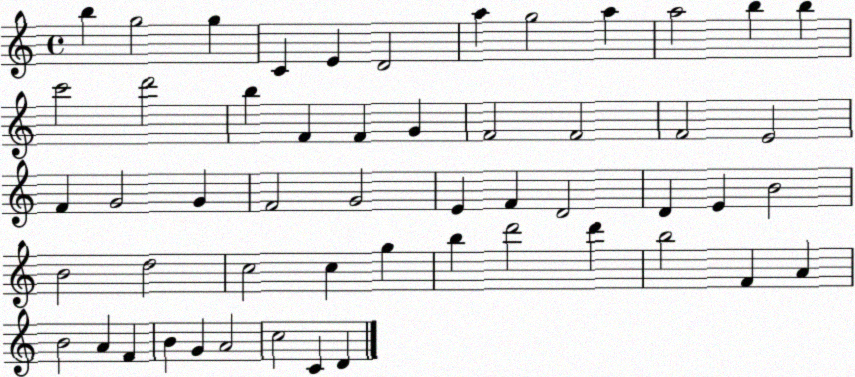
X:1
T:
M:C
L:1/8
K:C
b2 g4 g2 | C2 E2 D4 | a2 g4 a2 | a4 b2 b2 |
c'4 d'4 | b2 F2 F2 G2 | F4 F4 | F4 E4 |
F2 G4 G2 | F4 G4 | E2 F2 D4 | D2 E2 B4 |
B4 d4 | c4 c2 g2 | b2 d'4 d'2 | b4 F2 A2 |
B4 A2 F2 | B2 G2 A4 | c4 C2 D2 |]